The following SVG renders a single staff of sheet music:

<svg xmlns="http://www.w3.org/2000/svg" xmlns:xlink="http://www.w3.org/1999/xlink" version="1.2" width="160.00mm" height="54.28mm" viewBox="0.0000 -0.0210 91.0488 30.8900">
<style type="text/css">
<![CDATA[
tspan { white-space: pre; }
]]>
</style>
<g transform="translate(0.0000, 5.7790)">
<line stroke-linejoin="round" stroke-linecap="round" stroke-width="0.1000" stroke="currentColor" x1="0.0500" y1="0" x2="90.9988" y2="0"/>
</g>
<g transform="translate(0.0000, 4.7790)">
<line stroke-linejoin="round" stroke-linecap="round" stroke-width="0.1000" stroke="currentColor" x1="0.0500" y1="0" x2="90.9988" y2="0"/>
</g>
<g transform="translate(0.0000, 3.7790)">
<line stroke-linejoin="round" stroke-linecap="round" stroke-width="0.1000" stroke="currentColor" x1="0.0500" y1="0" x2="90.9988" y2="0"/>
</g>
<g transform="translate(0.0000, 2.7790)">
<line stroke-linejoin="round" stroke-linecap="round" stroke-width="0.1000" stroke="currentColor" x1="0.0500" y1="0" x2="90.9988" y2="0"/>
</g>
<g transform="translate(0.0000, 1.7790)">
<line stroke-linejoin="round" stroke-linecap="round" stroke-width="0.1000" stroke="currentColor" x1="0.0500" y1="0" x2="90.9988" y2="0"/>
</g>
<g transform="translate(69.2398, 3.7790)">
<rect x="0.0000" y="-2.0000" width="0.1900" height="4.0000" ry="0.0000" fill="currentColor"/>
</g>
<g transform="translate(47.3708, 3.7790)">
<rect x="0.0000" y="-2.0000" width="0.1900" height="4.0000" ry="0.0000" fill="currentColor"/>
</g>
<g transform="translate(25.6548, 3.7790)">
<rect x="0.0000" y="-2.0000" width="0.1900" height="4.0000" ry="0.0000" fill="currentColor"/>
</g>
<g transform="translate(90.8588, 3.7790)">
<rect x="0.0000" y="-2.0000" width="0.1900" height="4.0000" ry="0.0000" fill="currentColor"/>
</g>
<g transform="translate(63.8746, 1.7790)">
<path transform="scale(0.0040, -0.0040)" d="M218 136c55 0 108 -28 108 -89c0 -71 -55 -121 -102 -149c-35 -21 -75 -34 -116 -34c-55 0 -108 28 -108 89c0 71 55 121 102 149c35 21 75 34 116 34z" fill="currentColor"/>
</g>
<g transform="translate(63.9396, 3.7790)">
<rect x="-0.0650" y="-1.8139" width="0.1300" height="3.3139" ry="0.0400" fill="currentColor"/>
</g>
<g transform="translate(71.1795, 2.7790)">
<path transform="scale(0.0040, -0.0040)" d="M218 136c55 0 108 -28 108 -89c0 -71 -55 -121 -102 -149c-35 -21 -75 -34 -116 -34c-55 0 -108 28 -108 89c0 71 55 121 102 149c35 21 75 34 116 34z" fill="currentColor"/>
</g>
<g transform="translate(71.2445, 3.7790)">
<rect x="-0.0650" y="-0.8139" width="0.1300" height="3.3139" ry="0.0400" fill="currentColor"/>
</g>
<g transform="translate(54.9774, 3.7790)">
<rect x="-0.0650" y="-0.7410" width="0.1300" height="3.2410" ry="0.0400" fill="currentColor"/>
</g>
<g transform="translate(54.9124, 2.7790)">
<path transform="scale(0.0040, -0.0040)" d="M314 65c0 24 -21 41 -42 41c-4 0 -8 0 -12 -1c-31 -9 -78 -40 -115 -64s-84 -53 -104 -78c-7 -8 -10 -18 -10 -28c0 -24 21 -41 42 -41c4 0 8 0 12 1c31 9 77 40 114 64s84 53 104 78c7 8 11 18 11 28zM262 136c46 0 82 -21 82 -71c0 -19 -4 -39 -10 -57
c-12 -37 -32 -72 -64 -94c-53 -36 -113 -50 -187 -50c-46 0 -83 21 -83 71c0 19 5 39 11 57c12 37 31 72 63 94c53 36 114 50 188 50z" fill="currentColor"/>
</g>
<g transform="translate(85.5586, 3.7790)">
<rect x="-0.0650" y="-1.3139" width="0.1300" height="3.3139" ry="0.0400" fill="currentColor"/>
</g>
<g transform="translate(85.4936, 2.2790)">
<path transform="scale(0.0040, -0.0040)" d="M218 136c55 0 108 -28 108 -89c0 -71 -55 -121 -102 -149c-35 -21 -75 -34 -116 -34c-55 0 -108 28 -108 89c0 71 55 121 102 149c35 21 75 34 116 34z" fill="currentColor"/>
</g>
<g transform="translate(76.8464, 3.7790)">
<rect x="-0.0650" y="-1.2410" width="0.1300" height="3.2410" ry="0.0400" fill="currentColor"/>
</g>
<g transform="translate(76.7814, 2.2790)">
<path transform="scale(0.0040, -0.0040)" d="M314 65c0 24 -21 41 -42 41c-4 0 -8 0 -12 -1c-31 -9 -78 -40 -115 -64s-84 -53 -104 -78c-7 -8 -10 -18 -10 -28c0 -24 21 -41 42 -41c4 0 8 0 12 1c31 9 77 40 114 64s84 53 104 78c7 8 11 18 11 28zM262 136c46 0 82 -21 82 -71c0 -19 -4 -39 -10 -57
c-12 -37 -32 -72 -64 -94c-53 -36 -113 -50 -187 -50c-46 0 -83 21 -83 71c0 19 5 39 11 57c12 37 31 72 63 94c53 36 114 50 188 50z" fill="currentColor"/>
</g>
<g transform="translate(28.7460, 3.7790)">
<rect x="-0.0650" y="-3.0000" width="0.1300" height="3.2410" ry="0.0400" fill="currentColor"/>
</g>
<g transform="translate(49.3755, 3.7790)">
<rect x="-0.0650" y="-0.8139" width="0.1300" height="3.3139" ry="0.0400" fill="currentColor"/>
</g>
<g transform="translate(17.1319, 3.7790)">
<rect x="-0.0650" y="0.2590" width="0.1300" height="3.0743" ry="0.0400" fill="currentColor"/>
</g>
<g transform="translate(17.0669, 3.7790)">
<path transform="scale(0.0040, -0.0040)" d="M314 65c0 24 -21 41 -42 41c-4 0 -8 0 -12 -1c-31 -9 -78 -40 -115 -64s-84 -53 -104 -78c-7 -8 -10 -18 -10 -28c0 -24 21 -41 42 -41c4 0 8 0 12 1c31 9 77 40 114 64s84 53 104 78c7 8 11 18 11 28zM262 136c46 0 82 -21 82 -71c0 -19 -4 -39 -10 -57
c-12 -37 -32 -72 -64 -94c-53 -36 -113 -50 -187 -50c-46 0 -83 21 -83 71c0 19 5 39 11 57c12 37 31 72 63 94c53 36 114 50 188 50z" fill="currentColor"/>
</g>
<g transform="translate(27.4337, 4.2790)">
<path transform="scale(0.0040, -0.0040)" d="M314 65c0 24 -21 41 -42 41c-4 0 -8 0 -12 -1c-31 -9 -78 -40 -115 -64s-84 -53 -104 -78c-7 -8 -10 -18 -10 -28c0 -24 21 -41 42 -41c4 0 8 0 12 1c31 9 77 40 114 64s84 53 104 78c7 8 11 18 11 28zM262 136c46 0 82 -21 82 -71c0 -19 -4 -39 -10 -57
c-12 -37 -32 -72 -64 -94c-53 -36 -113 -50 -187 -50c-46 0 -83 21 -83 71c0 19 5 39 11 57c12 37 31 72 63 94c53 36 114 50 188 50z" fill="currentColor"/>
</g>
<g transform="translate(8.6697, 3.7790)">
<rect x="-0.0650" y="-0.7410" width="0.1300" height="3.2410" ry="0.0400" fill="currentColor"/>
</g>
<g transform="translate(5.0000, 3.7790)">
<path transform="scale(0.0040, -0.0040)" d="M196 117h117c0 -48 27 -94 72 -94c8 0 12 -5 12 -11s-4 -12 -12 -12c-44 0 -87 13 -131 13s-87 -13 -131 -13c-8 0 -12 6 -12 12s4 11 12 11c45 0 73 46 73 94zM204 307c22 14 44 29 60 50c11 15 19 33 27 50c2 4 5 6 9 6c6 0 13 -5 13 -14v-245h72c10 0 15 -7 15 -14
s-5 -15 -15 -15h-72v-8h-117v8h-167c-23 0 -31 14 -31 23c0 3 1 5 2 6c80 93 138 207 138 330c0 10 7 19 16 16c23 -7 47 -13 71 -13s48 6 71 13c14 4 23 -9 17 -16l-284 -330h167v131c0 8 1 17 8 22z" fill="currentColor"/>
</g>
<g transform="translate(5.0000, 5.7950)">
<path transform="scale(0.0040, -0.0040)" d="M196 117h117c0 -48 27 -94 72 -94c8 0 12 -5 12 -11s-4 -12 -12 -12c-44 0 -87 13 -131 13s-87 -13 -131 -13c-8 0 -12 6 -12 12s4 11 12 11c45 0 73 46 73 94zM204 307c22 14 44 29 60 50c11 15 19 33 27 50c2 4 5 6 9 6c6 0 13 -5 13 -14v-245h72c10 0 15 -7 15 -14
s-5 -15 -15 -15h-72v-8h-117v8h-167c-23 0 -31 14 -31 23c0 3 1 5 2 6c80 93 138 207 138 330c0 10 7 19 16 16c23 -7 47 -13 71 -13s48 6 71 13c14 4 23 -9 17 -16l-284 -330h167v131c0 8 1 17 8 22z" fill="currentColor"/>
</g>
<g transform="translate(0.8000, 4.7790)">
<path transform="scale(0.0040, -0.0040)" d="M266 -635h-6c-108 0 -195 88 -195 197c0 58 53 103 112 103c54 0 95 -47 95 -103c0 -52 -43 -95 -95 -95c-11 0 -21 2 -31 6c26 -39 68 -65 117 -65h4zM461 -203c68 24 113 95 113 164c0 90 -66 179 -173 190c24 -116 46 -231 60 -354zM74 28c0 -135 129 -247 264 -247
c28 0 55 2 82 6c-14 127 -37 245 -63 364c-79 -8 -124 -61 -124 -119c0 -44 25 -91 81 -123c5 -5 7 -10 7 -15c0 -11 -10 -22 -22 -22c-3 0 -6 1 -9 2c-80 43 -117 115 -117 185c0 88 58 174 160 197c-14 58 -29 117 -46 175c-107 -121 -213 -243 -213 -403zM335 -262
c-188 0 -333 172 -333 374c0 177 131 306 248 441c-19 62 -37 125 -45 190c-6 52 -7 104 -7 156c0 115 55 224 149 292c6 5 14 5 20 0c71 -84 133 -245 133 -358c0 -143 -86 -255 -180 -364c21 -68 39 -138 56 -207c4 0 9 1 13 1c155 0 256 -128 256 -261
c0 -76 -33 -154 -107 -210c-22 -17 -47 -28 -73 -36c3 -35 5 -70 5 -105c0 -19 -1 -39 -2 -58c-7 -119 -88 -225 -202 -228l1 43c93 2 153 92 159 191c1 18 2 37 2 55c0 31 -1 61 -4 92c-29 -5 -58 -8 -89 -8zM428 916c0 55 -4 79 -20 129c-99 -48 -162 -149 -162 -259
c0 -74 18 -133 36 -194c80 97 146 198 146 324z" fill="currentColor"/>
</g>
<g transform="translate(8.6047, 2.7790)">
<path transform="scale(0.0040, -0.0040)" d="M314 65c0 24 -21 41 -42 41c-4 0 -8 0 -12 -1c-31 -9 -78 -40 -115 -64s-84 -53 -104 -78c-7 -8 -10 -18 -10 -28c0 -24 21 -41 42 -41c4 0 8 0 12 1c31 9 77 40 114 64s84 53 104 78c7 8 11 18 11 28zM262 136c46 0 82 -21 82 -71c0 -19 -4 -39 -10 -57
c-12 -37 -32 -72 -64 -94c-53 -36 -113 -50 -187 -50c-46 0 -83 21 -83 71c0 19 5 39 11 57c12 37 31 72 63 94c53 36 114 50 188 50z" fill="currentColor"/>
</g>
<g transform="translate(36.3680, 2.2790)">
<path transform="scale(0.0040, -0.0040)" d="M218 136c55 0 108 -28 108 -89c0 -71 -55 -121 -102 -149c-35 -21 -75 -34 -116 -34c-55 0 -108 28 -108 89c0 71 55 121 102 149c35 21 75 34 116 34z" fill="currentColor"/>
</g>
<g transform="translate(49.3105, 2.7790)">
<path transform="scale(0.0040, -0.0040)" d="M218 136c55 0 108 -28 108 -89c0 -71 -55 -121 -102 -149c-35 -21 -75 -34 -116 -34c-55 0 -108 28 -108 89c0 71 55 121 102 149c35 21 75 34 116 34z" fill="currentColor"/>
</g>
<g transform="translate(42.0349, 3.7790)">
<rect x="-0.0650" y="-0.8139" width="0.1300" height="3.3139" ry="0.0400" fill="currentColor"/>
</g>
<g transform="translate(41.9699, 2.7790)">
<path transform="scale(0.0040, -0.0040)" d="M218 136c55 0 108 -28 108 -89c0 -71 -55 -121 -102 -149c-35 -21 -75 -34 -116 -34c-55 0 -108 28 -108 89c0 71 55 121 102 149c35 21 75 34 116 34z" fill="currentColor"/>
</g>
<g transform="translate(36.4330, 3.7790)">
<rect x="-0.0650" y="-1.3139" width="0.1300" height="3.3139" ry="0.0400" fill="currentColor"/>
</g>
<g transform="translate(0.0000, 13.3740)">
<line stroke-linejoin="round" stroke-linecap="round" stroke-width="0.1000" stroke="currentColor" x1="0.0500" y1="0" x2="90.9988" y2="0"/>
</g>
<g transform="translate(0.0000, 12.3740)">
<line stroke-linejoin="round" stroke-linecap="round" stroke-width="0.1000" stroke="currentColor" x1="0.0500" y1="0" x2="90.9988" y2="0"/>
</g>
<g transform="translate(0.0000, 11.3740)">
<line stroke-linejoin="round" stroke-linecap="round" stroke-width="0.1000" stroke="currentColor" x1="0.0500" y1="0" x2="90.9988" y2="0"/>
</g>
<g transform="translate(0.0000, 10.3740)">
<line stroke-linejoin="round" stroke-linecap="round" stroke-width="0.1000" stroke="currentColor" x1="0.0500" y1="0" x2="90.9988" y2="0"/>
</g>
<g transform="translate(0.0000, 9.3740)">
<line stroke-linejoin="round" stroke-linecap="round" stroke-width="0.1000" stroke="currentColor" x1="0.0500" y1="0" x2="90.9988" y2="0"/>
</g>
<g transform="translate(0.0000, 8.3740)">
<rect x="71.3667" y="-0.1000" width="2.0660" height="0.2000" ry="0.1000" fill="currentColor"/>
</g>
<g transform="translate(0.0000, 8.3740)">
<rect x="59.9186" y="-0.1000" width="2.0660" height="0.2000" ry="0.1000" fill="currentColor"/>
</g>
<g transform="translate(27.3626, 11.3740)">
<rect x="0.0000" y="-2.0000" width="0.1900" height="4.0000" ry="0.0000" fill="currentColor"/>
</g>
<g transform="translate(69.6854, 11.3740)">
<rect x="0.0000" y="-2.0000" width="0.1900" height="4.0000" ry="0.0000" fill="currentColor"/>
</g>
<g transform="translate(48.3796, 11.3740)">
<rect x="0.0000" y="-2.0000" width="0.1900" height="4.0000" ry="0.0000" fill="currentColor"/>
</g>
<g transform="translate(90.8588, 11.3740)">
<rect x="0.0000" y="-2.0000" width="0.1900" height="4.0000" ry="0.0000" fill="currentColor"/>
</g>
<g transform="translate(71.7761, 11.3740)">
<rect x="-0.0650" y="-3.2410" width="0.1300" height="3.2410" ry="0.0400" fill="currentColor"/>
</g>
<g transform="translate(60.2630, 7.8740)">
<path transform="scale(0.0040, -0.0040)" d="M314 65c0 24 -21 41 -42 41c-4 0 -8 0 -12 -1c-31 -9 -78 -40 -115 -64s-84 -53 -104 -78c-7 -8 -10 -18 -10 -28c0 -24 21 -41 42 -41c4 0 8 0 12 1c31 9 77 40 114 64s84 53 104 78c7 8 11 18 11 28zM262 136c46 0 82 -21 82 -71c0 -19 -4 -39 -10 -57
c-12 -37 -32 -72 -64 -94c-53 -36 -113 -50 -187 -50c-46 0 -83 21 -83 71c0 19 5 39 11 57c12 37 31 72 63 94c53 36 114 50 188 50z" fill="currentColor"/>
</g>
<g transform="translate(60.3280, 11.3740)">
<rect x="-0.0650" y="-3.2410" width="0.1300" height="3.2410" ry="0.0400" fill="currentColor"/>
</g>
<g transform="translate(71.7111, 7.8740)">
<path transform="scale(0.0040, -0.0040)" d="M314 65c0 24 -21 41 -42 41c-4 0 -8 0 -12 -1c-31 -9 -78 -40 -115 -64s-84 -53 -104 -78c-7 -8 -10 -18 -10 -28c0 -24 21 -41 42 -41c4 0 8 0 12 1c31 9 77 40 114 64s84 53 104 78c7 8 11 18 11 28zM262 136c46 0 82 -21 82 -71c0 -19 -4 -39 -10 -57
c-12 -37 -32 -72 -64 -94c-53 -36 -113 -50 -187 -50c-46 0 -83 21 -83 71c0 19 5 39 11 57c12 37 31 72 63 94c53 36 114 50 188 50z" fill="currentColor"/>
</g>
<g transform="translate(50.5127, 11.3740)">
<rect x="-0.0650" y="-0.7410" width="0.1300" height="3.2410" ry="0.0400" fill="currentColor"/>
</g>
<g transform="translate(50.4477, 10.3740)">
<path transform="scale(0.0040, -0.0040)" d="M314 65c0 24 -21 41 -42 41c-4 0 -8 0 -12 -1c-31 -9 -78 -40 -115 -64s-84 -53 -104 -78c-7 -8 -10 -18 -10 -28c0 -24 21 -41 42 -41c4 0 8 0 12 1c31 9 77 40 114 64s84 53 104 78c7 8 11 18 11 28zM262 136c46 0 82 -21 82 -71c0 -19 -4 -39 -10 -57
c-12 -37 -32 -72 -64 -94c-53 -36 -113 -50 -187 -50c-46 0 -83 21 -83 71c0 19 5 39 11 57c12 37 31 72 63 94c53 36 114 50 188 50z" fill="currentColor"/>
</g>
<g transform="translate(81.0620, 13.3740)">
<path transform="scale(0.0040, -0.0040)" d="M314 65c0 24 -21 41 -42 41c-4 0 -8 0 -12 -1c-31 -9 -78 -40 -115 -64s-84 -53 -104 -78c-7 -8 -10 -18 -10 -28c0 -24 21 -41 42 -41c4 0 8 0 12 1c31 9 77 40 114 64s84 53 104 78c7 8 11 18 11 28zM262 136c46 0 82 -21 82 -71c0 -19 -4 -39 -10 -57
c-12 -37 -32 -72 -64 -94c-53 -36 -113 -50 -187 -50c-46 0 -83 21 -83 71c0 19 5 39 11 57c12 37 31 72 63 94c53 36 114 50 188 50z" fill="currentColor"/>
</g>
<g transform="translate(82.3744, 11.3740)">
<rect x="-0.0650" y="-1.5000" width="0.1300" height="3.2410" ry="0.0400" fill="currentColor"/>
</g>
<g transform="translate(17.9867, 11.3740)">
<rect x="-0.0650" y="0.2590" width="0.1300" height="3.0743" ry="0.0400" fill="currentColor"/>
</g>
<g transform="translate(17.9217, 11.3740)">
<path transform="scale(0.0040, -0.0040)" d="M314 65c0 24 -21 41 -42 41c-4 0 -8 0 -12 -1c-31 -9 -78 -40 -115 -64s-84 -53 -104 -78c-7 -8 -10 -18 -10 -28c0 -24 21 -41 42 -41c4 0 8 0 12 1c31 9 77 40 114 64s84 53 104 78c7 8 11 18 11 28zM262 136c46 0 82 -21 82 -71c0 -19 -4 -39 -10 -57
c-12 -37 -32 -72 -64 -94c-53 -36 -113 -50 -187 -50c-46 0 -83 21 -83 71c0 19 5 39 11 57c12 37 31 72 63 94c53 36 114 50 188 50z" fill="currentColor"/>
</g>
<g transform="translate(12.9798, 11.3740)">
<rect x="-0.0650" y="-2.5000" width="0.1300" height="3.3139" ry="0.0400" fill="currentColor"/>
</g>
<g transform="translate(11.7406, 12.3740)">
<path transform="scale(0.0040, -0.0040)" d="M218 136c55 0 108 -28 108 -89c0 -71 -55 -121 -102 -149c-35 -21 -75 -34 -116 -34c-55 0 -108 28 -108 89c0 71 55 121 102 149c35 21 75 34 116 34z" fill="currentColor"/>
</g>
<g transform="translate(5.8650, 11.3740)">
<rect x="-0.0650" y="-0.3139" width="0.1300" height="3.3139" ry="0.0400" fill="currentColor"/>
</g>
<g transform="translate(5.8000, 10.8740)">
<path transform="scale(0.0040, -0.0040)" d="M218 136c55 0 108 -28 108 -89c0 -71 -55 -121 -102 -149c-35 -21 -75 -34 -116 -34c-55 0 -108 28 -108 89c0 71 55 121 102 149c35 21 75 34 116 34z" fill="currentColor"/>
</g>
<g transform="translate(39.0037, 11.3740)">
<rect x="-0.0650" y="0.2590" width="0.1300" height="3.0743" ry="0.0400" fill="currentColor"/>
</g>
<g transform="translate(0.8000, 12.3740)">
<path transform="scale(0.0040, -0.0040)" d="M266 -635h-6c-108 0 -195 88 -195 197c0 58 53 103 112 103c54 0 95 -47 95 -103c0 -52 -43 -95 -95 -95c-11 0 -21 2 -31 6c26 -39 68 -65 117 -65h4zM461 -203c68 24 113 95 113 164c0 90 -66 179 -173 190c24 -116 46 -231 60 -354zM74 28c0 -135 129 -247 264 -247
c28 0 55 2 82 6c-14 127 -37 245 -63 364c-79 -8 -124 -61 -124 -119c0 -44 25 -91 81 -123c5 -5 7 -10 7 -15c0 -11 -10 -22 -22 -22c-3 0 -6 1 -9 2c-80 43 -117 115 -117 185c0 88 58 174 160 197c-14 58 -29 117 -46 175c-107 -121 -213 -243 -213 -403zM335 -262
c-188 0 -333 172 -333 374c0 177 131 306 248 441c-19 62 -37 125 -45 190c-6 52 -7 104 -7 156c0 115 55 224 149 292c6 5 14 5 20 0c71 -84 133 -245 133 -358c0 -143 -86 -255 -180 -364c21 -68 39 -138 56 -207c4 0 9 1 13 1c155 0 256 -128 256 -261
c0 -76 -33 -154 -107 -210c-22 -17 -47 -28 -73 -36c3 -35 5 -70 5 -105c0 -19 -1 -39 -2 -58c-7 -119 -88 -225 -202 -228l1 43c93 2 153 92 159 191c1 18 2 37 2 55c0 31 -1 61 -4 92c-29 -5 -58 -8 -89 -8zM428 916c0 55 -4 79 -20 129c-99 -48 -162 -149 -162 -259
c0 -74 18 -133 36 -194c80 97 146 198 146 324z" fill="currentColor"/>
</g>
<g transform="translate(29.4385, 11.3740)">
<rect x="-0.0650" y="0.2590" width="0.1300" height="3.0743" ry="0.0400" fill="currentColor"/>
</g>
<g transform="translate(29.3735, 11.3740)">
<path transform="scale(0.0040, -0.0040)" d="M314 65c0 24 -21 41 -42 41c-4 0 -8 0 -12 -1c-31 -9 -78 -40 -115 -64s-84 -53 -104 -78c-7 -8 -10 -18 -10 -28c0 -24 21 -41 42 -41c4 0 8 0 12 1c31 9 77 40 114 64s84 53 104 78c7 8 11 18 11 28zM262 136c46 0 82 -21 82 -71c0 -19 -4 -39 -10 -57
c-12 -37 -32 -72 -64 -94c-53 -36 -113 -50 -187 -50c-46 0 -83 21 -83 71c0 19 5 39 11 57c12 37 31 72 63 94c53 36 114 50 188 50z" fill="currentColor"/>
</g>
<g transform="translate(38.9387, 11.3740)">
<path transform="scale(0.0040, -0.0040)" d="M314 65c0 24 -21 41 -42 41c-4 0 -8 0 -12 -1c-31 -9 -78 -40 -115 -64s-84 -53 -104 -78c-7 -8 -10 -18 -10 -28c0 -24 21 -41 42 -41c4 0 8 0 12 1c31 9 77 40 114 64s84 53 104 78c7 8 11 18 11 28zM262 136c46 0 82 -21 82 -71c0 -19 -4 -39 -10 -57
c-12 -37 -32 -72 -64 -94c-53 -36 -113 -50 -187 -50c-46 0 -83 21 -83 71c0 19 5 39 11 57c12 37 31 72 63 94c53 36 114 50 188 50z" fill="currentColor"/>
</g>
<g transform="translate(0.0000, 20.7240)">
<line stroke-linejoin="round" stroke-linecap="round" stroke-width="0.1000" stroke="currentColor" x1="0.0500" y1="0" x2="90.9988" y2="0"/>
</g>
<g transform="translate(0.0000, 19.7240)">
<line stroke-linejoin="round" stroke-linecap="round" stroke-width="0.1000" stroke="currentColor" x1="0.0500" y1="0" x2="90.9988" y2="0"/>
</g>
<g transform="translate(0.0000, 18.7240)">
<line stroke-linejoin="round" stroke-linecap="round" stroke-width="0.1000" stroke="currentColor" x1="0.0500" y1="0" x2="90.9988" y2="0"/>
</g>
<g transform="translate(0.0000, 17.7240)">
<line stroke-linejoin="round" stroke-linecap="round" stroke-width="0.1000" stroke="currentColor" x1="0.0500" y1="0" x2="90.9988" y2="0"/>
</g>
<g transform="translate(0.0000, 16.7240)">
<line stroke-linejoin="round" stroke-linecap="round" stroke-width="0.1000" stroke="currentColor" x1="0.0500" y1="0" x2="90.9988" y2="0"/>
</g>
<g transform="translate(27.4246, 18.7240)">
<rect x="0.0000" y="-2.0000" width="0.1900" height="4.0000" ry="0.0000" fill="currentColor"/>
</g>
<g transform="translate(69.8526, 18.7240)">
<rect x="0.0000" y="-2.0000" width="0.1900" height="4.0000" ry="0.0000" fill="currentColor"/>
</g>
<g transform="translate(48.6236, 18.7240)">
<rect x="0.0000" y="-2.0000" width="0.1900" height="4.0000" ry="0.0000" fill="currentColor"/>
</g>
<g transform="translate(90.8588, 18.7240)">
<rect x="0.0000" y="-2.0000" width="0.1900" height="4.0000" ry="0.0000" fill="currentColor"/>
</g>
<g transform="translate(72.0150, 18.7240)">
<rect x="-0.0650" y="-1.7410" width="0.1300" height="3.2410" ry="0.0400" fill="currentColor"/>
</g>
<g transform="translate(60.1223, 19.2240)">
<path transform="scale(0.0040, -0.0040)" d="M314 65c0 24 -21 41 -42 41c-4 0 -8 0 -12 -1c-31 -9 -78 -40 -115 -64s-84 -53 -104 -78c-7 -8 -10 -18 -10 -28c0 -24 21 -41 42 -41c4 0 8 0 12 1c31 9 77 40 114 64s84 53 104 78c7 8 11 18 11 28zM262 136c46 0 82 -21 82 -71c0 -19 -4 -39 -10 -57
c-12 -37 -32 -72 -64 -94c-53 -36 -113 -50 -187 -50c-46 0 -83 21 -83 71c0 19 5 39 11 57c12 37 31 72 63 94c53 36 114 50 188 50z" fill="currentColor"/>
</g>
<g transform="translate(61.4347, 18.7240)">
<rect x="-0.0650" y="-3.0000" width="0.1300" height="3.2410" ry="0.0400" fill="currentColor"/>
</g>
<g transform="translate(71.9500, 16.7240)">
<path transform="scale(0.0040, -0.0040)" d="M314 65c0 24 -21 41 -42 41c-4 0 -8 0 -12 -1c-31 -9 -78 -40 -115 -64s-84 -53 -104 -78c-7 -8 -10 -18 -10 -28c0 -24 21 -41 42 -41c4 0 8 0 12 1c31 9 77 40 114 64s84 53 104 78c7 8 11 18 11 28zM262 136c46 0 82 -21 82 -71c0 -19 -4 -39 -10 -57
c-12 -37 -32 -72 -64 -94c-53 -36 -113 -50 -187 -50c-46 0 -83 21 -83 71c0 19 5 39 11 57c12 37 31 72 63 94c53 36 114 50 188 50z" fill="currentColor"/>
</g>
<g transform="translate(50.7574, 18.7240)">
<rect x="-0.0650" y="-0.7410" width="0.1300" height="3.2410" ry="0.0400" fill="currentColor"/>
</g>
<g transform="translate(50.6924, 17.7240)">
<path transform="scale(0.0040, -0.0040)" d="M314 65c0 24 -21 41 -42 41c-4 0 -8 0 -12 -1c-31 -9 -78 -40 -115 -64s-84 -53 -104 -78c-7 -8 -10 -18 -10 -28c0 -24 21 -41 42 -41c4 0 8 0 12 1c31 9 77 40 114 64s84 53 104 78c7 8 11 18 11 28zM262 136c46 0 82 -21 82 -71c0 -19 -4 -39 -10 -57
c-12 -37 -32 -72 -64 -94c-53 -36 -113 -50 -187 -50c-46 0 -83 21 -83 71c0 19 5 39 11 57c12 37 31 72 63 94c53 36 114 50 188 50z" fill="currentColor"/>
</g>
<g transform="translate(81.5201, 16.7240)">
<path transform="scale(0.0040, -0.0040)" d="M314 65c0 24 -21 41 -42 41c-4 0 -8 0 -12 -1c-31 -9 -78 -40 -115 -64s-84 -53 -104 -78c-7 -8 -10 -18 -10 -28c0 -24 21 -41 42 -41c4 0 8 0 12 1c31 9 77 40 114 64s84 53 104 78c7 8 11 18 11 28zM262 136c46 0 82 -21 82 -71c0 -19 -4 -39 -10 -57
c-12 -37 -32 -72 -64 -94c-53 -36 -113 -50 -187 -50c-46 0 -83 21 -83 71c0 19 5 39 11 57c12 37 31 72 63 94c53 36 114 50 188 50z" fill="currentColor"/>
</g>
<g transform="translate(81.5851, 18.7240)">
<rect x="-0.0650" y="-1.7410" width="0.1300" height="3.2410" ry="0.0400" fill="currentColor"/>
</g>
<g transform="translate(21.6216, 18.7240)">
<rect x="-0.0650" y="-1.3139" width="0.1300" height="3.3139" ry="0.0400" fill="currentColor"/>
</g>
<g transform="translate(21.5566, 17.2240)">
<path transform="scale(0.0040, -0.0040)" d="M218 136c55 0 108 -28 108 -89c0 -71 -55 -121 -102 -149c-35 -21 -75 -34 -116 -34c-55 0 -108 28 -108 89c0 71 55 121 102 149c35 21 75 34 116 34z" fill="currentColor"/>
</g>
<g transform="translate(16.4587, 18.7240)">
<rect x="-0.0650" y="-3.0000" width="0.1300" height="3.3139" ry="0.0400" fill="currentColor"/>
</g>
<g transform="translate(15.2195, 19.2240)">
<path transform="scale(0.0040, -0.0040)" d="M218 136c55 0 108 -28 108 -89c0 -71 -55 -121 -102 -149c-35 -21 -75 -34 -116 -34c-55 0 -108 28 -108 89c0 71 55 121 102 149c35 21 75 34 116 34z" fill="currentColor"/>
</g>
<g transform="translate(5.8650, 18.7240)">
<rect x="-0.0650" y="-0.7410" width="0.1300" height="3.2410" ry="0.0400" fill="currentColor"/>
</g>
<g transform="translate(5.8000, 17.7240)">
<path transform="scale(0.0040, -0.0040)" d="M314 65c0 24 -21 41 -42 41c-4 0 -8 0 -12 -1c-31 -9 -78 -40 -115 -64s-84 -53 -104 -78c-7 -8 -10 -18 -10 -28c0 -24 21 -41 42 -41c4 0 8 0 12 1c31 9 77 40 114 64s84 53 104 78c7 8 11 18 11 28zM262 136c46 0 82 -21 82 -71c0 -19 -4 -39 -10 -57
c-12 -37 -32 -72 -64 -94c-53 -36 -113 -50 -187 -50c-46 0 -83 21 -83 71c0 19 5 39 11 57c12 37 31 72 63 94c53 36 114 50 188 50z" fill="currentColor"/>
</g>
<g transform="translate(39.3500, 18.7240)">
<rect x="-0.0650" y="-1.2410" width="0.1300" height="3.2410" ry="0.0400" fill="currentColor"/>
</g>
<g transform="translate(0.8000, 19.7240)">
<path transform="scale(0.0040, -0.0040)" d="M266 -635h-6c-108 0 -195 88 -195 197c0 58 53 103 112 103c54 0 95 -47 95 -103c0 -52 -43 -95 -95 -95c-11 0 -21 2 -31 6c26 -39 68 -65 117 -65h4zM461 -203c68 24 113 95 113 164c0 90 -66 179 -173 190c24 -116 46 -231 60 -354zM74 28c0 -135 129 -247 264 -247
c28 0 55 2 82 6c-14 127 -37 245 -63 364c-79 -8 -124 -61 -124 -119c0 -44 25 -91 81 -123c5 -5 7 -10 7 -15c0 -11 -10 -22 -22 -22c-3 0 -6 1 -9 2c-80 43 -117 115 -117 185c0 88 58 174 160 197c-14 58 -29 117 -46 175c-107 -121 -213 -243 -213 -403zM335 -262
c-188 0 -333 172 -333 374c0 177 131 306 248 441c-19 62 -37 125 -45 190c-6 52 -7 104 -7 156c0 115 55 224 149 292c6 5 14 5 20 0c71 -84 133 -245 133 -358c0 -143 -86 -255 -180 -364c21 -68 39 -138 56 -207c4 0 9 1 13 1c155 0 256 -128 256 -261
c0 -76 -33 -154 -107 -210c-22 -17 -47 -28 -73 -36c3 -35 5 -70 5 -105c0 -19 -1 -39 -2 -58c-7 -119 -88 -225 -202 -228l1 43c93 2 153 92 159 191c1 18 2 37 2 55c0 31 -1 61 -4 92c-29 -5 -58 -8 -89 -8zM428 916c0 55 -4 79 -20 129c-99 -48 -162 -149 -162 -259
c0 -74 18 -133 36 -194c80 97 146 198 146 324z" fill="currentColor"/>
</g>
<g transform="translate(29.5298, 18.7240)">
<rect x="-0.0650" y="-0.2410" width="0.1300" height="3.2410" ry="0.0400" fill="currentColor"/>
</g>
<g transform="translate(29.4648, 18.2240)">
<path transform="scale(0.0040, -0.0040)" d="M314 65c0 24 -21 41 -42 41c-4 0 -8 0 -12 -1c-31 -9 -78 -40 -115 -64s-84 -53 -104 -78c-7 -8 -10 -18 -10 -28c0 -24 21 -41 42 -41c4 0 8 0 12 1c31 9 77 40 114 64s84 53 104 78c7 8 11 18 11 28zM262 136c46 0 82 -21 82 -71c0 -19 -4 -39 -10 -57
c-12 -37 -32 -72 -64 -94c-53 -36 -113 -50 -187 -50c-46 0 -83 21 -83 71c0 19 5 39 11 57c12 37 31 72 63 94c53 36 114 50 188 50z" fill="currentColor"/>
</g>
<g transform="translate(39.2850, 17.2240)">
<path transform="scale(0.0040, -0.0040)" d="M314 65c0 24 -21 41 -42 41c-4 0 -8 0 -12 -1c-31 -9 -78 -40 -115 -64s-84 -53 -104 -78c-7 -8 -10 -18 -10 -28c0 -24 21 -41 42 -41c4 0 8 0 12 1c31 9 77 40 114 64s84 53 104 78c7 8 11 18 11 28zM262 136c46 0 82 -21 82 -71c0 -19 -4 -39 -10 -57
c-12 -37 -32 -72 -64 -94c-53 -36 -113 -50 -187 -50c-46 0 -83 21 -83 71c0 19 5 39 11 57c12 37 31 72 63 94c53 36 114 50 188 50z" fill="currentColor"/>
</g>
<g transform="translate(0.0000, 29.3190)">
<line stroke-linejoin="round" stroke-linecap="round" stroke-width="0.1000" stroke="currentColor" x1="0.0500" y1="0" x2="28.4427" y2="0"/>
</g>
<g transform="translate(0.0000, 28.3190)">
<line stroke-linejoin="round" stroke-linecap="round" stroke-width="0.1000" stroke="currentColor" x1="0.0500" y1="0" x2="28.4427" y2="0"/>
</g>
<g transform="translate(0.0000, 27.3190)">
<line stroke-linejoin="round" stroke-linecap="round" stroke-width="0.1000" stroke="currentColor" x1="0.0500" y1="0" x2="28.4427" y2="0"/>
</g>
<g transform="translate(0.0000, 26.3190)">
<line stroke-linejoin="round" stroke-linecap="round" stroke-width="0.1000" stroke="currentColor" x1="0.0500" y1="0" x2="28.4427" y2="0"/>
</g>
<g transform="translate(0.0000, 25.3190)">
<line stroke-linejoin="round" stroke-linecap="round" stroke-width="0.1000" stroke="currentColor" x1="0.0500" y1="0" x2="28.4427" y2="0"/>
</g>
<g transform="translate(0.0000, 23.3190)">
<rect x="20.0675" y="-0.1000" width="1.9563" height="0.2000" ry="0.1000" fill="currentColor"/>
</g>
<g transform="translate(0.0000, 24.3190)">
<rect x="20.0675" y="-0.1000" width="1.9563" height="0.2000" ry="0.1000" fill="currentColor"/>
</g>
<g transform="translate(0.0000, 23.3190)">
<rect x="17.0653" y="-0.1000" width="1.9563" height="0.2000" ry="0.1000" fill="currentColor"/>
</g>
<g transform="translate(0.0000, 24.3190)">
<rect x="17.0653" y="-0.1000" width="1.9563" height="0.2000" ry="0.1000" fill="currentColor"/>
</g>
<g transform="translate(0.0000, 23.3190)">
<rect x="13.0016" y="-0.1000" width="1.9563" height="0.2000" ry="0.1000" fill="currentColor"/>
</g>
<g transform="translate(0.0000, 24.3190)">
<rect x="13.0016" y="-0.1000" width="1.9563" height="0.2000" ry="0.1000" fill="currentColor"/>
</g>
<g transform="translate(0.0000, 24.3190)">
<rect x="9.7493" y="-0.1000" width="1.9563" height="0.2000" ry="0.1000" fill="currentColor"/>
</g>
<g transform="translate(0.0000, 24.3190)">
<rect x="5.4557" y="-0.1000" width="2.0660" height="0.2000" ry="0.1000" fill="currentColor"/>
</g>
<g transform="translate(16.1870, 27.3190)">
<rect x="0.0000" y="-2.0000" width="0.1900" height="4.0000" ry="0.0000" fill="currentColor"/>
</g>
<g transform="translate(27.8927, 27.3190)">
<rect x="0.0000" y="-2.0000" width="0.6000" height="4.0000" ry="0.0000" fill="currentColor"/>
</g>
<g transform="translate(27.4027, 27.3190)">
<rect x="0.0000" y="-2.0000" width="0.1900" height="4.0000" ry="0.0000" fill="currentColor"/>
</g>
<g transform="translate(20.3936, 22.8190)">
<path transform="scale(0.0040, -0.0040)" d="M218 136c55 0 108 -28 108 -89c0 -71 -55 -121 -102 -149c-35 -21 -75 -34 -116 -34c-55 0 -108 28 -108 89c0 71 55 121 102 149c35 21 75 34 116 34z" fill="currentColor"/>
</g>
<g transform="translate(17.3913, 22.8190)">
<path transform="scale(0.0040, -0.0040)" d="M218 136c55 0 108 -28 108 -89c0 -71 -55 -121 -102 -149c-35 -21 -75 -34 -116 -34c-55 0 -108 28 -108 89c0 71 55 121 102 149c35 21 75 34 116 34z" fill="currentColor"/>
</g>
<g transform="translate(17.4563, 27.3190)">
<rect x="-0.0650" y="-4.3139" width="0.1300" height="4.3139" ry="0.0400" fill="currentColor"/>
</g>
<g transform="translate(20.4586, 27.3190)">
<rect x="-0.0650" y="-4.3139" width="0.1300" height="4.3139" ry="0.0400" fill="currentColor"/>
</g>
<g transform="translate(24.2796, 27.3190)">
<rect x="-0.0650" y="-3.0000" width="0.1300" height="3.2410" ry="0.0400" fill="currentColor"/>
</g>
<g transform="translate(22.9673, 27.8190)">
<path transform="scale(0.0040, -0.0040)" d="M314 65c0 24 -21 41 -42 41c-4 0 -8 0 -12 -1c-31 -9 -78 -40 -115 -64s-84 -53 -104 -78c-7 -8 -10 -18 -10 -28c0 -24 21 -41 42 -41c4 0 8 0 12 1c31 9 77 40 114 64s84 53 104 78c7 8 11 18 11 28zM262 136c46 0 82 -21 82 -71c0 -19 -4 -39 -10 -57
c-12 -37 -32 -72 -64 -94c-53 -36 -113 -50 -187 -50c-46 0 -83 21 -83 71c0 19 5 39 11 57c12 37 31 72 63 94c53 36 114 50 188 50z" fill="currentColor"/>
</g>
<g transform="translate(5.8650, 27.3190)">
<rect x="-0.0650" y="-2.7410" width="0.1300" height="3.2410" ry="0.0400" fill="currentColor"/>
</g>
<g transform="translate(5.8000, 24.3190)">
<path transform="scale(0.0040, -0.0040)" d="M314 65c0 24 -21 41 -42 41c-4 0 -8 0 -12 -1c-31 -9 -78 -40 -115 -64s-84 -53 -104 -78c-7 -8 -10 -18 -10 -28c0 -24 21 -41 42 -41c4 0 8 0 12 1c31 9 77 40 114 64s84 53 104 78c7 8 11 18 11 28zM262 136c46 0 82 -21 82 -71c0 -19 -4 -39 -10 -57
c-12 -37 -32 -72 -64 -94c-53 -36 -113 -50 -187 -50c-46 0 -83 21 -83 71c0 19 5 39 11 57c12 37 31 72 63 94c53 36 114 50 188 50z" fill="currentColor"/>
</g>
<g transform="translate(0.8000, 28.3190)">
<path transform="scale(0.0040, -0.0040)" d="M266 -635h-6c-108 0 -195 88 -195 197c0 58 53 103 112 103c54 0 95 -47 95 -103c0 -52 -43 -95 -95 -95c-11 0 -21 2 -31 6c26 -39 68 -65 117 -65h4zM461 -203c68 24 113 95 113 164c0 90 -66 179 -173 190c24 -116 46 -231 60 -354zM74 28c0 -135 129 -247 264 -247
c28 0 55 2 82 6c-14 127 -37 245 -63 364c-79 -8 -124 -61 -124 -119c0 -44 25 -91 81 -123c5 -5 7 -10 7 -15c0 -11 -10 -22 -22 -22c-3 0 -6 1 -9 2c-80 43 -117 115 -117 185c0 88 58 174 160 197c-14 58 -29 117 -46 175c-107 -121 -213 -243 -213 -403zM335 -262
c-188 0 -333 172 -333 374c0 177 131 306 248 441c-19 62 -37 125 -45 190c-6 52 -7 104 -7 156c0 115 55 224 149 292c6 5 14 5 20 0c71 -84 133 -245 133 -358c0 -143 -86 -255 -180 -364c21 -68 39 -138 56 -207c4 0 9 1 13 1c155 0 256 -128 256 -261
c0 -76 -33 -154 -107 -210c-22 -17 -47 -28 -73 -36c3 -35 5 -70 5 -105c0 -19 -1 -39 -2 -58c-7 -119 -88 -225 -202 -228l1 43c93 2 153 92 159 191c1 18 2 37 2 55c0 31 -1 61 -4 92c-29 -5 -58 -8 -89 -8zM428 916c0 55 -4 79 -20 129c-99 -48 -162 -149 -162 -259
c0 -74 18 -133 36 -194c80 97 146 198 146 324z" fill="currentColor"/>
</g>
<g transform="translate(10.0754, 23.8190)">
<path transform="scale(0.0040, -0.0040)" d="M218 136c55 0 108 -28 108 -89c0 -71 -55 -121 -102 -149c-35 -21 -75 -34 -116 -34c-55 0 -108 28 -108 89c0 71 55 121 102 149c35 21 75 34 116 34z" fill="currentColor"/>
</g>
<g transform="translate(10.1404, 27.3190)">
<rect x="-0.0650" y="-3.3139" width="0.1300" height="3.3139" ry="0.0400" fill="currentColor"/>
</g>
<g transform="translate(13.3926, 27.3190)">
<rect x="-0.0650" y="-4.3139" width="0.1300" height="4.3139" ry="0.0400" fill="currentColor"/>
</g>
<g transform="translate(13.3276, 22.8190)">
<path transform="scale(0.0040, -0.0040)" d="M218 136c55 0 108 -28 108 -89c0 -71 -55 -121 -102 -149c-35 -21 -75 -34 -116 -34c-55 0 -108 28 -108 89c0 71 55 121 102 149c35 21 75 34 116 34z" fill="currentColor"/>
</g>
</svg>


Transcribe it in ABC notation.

X:1
T:
M:4/4
L:1/8
K:C
d4 B4 | A4 e2 d2 | d2 d4 f2 | d2 e4 e2 |
c2 G2 B4 | B4 B4 | d4 b4 | b4 E4 |
d4 A2 e2 | c4 e4 | d4 A4 | f4 f4 |
a4 b2 d'2 | d'2 d'2 A4 |]